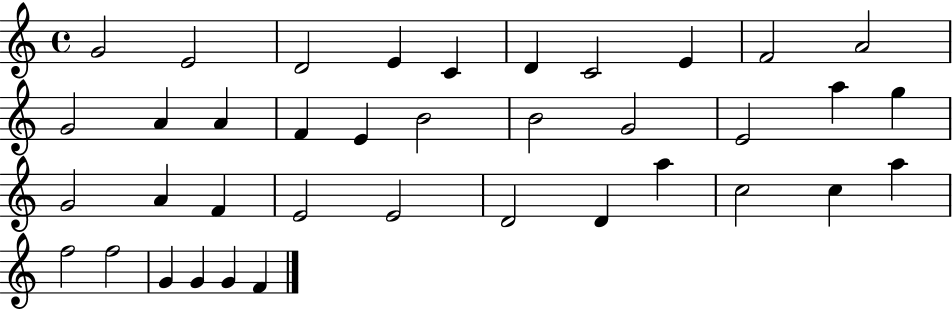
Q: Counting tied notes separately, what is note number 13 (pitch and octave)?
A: A4